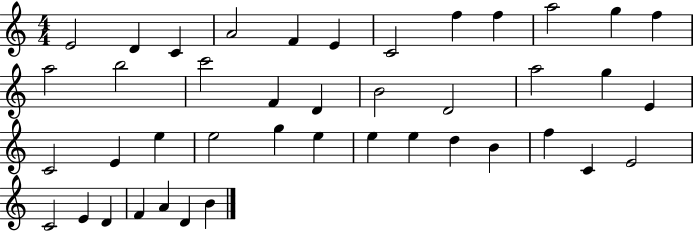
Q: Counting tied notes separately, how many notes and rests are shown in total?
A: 42